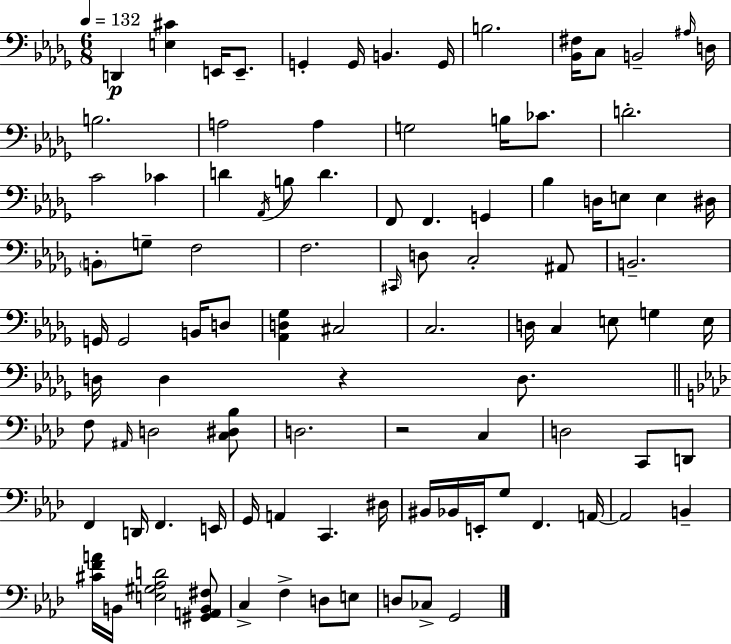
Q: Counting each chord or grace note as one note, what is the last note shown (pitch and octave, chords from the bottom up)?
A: G2